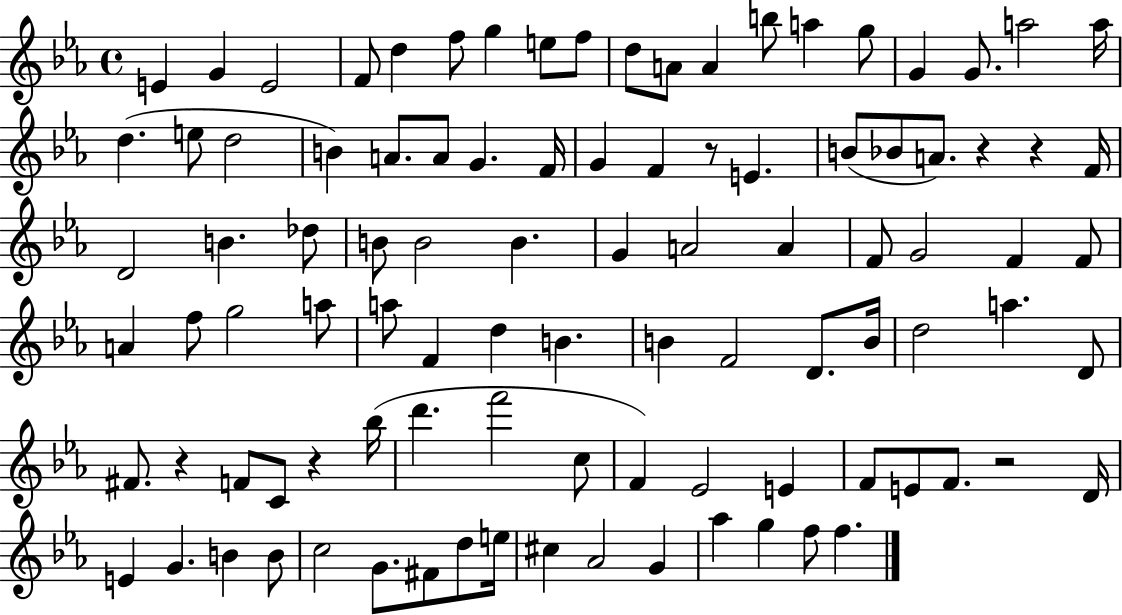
{
  \clef treble
  \time 4/4
  \defaultTimeSignature
  \key ees \major
  e'4 g'4 e'2 | f'8 d''4 f''8 g''4 e''8 f''8 | d''8 a'8 a'4 b''8 a''4 g''8 | g'4 g'8. a''2 a''16 | \break d''4.( e''8 d''2 | b'4) a'8. a'8 g'4. f'16 | g'4 f'4 r8 e'4. | b'8( bes'8 a'8.) r4 r4 f'16 | \break d'2 b'4. des''8 | b'8 b'2 b'4. | g'4 a'2 a'4 | f'8 g'2 f'4 f'8 | \break a'4 f''8 g''2 a''8 | a''8 f'4 d''4 b'4. | b'4 f'2 d'8. b'16 | d''2 a''4. d'8 | \break fis'8. r4 f'8 c'8 r4 bes''16( | d'''4. f'''2 c''8 | f'4) ees'2 e'4 | f'8 e'8 f'8. r2 d'16 | \break e'4 g'4. b'4 b'8 | c''2 g'8. fis'8 d''8 e''16 | cis''4 aes'2 g'4 | aes''4 g''4 f''8 f''4. | \break \bar "|."
}